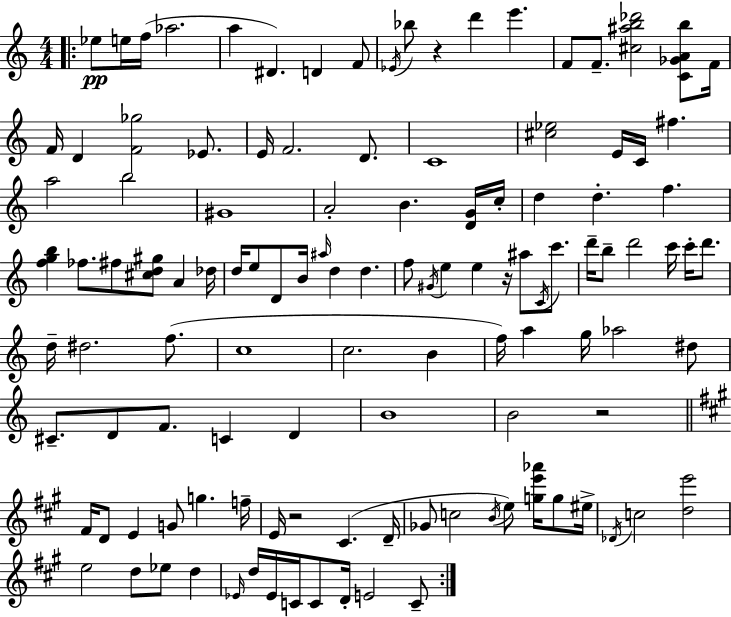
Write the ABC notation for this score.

X:1
T:
M:4/4
L:1/8
K:C
|: !pp!_e =e/2 (f/2 _a6 | a2 ^D3) =D2 F | {/_E/2} _b z2 d'2 =e'3 | F !tenuto!F3/2 [^c^ab_d']4 [=C_G=Ab] F/2 |
F/2 D2 [F_g]4 _E3/2 | E/2 F6 D3/2 | C8 | [^c_e]4 =E/2 =C/2 ^f3 |
a4 b4 | ^G8 | .A4 B3 [DG]/2 .c/2 | d2 .d3 f3 |
[fgb]2 _f3/2 ^f [^cd^g] A2 _d/2 | d/2 e D B/2 {^a/2} d2 d3 | f {/^G/2} e2 e2 z/2 ^a {/C/2} c'3/2 | !tenuto!d'/2 !tenuto!b d'4 c'/2 .c'/2 d'3/2 |
!tenuto!d/2 ^d6 (f3/2 | c8 | c6 B2 | f/2) a2 g/2 _a4 ^d |
!tenuto!^C3/2 D F3/2 =C2 D2 | B8 | B4 z4 ||
K:A
F/2 D E2 =G =g3 !tenuto!=f/2 | E/2 z4 (C3 !tenuto!D/2 | _G =c4 {/B/2} e) [=ge'_a']/2 =g !accent!^e/2 | {/_D/2} =c4 [=de']4 |
e4 d _e d2 | {_E/2} d/2 _E/2 =C/2 =C .D/2 =E4 !tenuto!=C :|